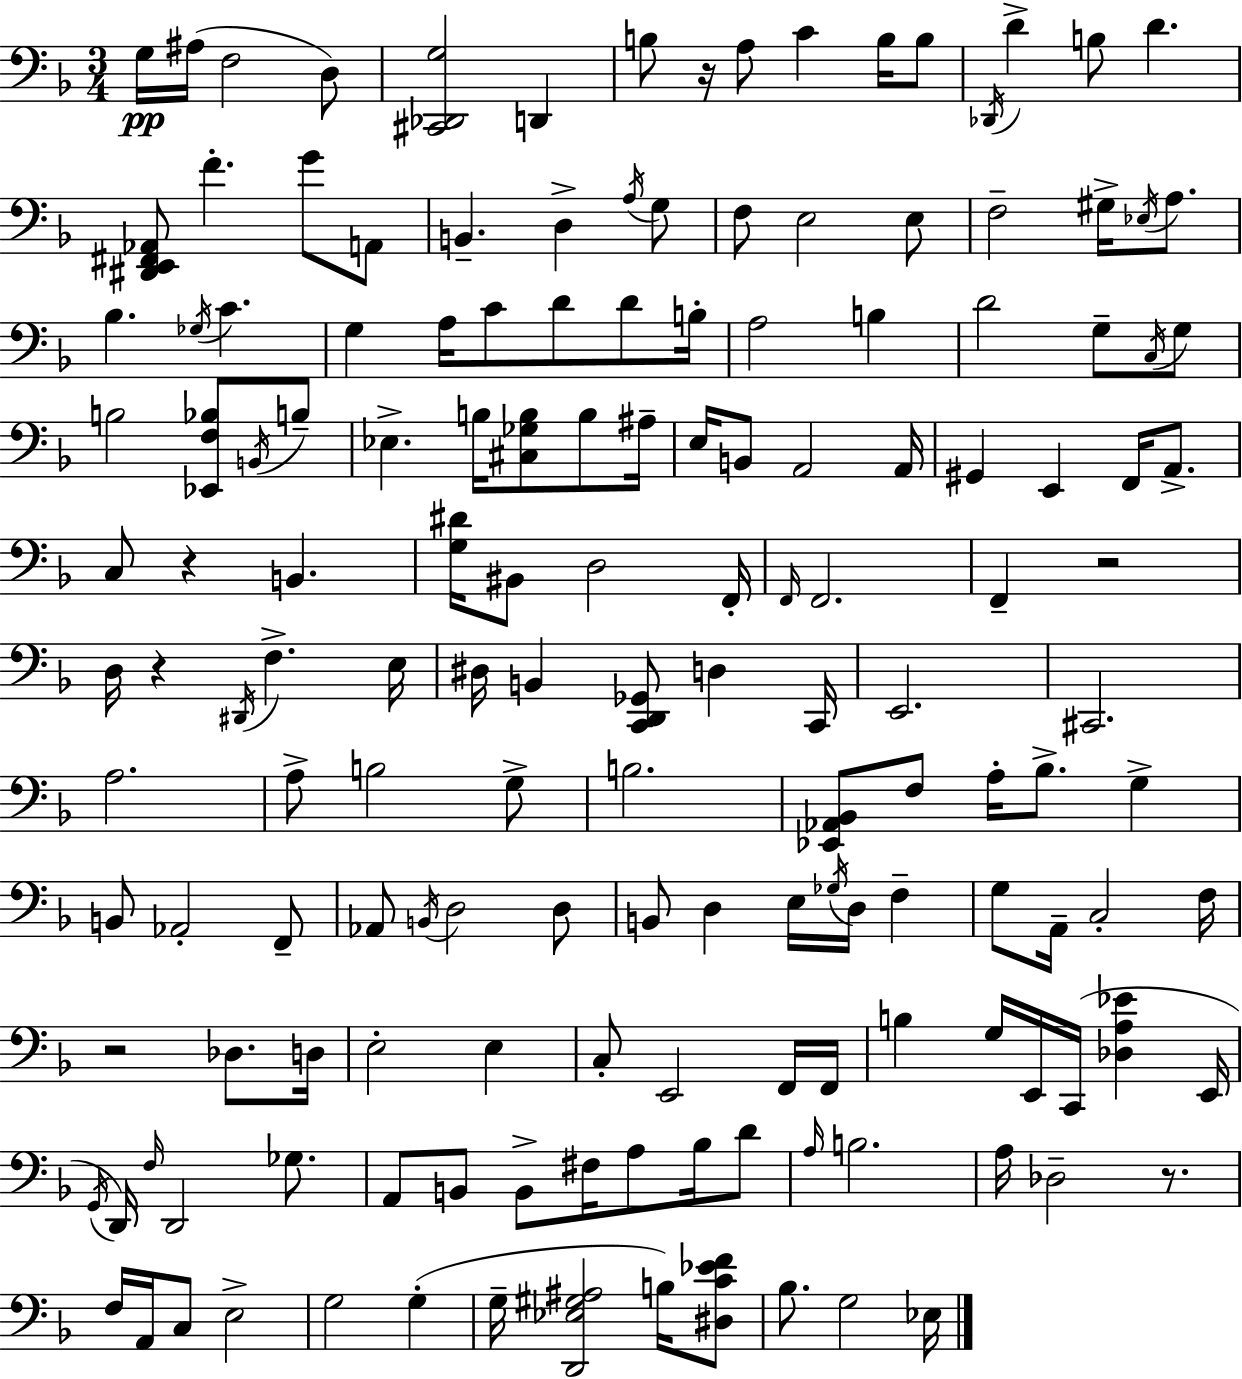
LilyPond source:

{
  \clef bass
  \numericTimeSignature
  \time 3/4
  \key d \minor
  g16\pp ais16( f2 d8) | <cis, des, g>2 d,4 | b8 r16 a8 c'4 b16 b8 | \acciaccatura { des,16 } d'4-> b8 d'4. | \break <dis, e, fis, aes,>8 f'4.-. g'8 a,8 | b,4.-- d4-> \acciaccatura { a16 } g8 | f8 e2 e8 | f2-- gis16-> \acciaccatura { ees16 } a8. | \break bes4. \acciaccatura { ges16 } c'4. | g4 a16 c'8 d'8 d'8 b16-. | a2 b4 | d'2 g8-- \acciaccatura { c16 } g8 | \break b2 <ees, f bes>8 \acciaccatura { b,16 } b8-- | ees4.-> b16 <cis ges b>8 b8 ais16-- | e16 b,8 a,2 a,16 | gis,4 e,4 f,16 a,8.-> | \break c8 r4 b,4. | <g dis'>16 bis,8 d2 f,16-. | \grace { f,16 } f,2. | f,4-- r2 | \break d16 r4 \acciaccatura { dis,16 } f4.-> e16 | dis16 b,4 <c, d, ges,>8 d4 c,16 | e,2. | cis,2. | \break a2. | a8-> b2 g8-> | b2. | <ees, aes, bes,>8 f8 a16-. bes8.-> g4-> | \break b,8 aes,2-. f,8-- | aes,8 \acciaccatura { b,16 } d2 d8 | b,8 d4 e16 \acciaccatura { ges16 } d16 f4-- | g8 a,16-- c2-. f16 | \break r2 des8. d16 | e2-. e4 | c8-. e,2 f,16 f,16 | b4 g16 e,16 c,16( <des a ees'>4 e,16 | \break \acciaccatura { g,16 } d,16) \grace { f16 } d,2 ges8. | a,8 b,8 b,8-> fis16 a8 bes16 d'8 | \grace { a16 } b2. | a16 des2-- r8. | \break f16 a,16 c8 e2-> | g2 g4-.( | g16-- <d, ees gis ais>2 b16) <dis c' ees' f'>8 | bes8. g2 ees16 | \break \bar "|."
}